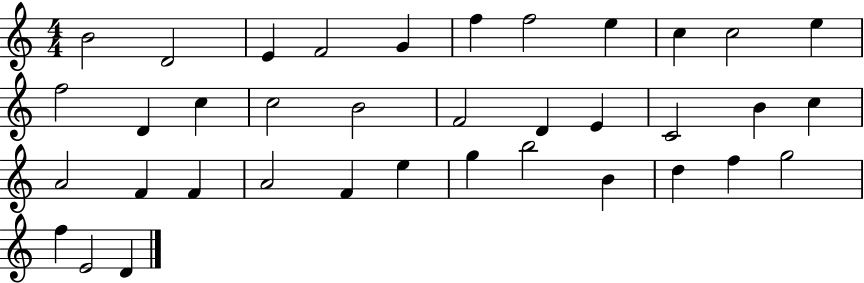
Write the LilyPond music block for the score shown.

{
  \clef treble
  \numericTimeSignature
  \time 4/4
  \key c \major
  b'2 d'2 | e'4 f'2 g'4 | f''4 f''2 e''4 | c''4 c''2 e''4 | \break f''2 d'4 c''4 | c''2 b'2 | f'2 d'4 e'4 | c'2 b'4 c''4 | \break a'2 f'4 f'4 | a'2 f'4 e''4 | g''4 b''2 b'4 | d''4 f''4 g''2 | \break f''4 e'2 d'4 | \bar "|."
}